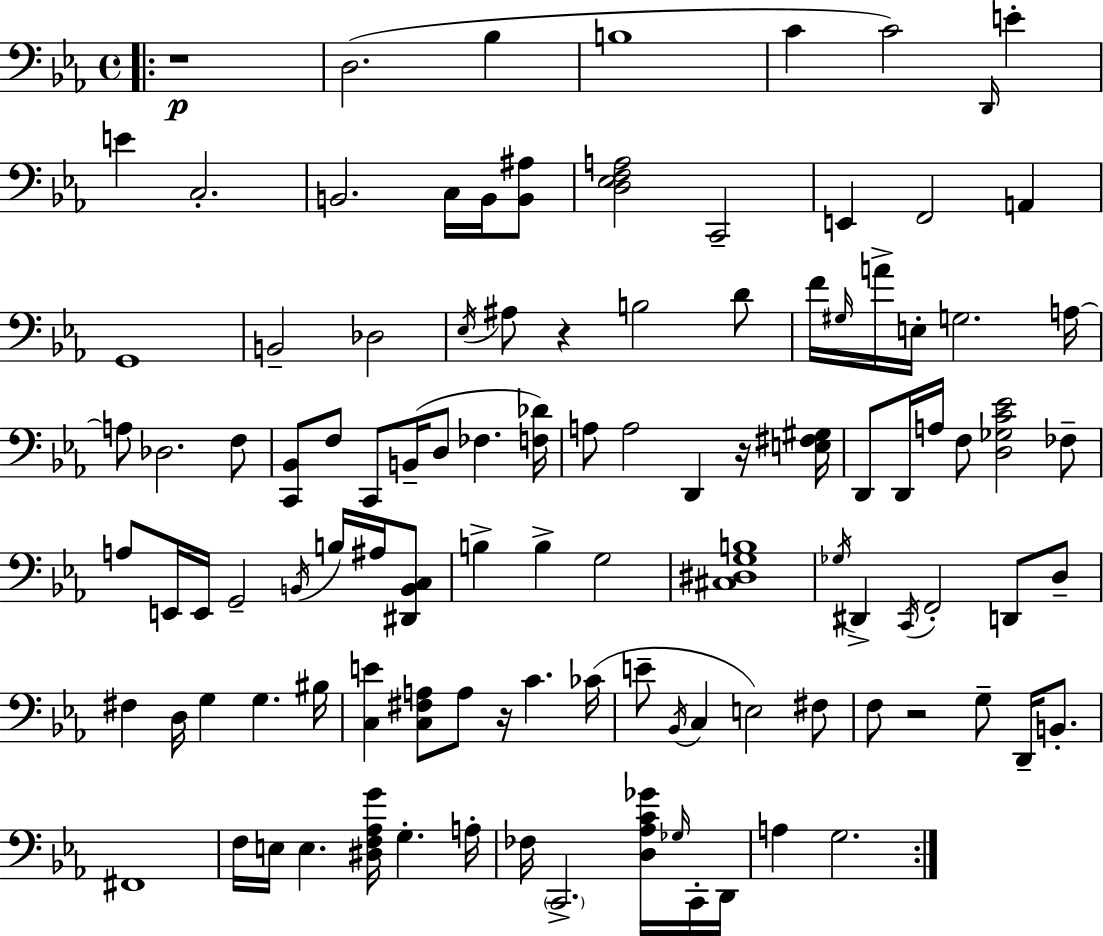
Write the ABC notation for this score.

X:1
T:
M:C
L:1/8
K:Cm clef=bass
|: !p!z8 | (D,6 B,2 | =B,8 | C2 C4) {D,,/2} .=E2 |
=E2 .C,6 | =B,,6 C,/2 =B,,/2 [=B,,^A,] | [D,E,F,=A,]4 !tenuto!C,,4 | =E,,2 F,,4 =A,,2 |
G,,8 | !tenuto!=B,,4 _D,4 | {/E,/2} ^A, z2 =B,4 D | F/2 {^G,/2} !accent!=A/2 .=E,/2 =G,6 =A,/2- |
=A, _D,6 F, | [C,,B,,] F, C,, (!tenuto!=B,,/2 D, _F,3 [=F,_D]/2) | =A, =A,4 D,,2 z/2 [=E,^F,^G,]/2 | D,, D,,/2 =A,/2 F, [D,_G,CE]4 !tenuto!_F, |
=A, =E,,/2 =E,,/2 !tenuto!G,,4 {/=B,,/2} =B,/2 ^A,/2 [^D,,=B,,C,] | !accent!=B,2 !accent!=B,2 G,4 | [^C,^D,G,=B,]8 | {/_G,/2} !accent!^D,,2 {/C,,/2} .F,,4 =D,, !tenuto!=D, |
^F,2 D,/2 G,2 G,3 ^B,/2 | [C,=E]2 [C,^F,=A,] =A, z/2 C3 (_C/2 | !tenuto!=E {/B,,/2} C,2 =E,4) ^F, | F, z4 !tenuto!G, !tenuto!D,,/2 .=B,,3/2 |
^F,,8 | F,/2 =E,/2 =E,3 [^D,F,A,G]/2 .G,3 .=A,/2 | _F,/2 !accent!C,,6 [D,A,C_G]/2 {_G,/2} .C,,/2 D,,/2 | =A,2 G,6 :|